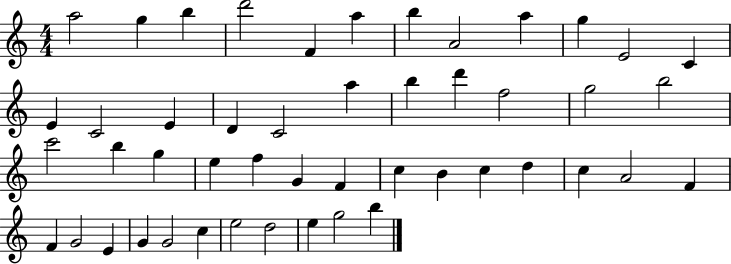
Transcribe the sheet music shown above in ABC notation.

X:1
T:
M:4/4
L:1/8
K:C
a4 g2 b2 | d'4 F2 a2 | b2 A4 a2 | g2 E4 C2 |
E2 C4 E2 | D2 C4 a2 | b2 d'2 f4 | g4 b4 |
c'4 b2 g2 | e2 f2 G2 F2 | c2 B2 c2 d2 | c2 A4 F2 |
F2 G4 E2 | G2 G4 c2 | e4 d4 | e2 g4 b2 |]